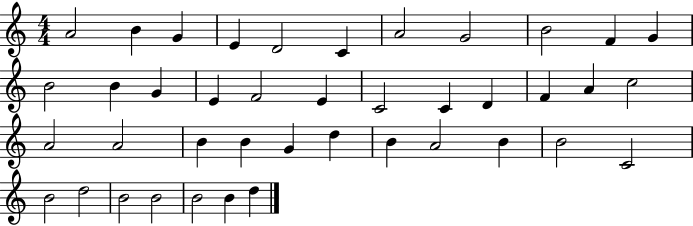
A4/h B4/q G4/q E4/q D4/h C4/q A4/h G4/h B4/h F4/q G4/q B4/h B4/q G4/q E4/q F4/h E4/q C4/h C4/q D4/q F4/q A4/q C5/h A4/h A4/h B4/q B4/q G4/q D5/q B4/q A4/h B4/q B4/h C4/h B4/h D5/h B4/h B4/h B4/h B4/q D5/q